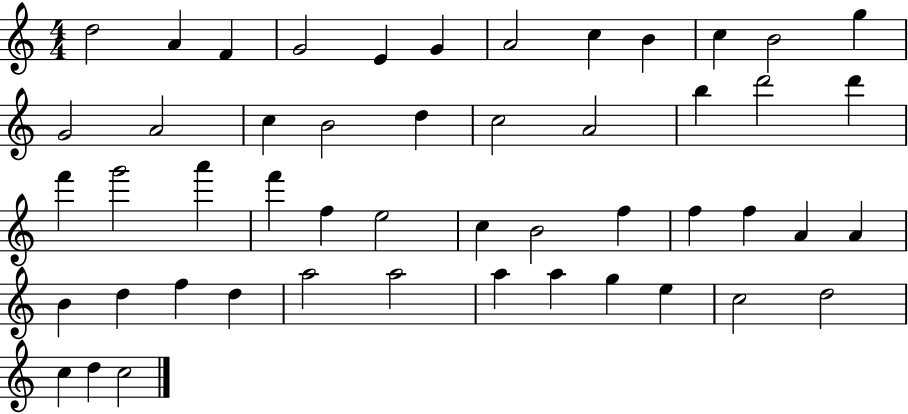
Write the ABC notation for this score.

X:1
T:
M:4/4
L:1/8
K:C
d4 A2 F2 | G4 E2 G2 | A4 c2 B2 | c2 B4 g2 |
G4 A4 | c2 B4 d2 | c4 A4 | b2 d'4 d'2 |
f'2 g'4 a'2 | f'2 f2 e4 | c2 B4 f2 | f2 f2 A2 A2 |
B2 d2 f2 d2 | a4 a4 | a2 a2 g2 e2 | c4 d4 |
c2 d2 c4 |]